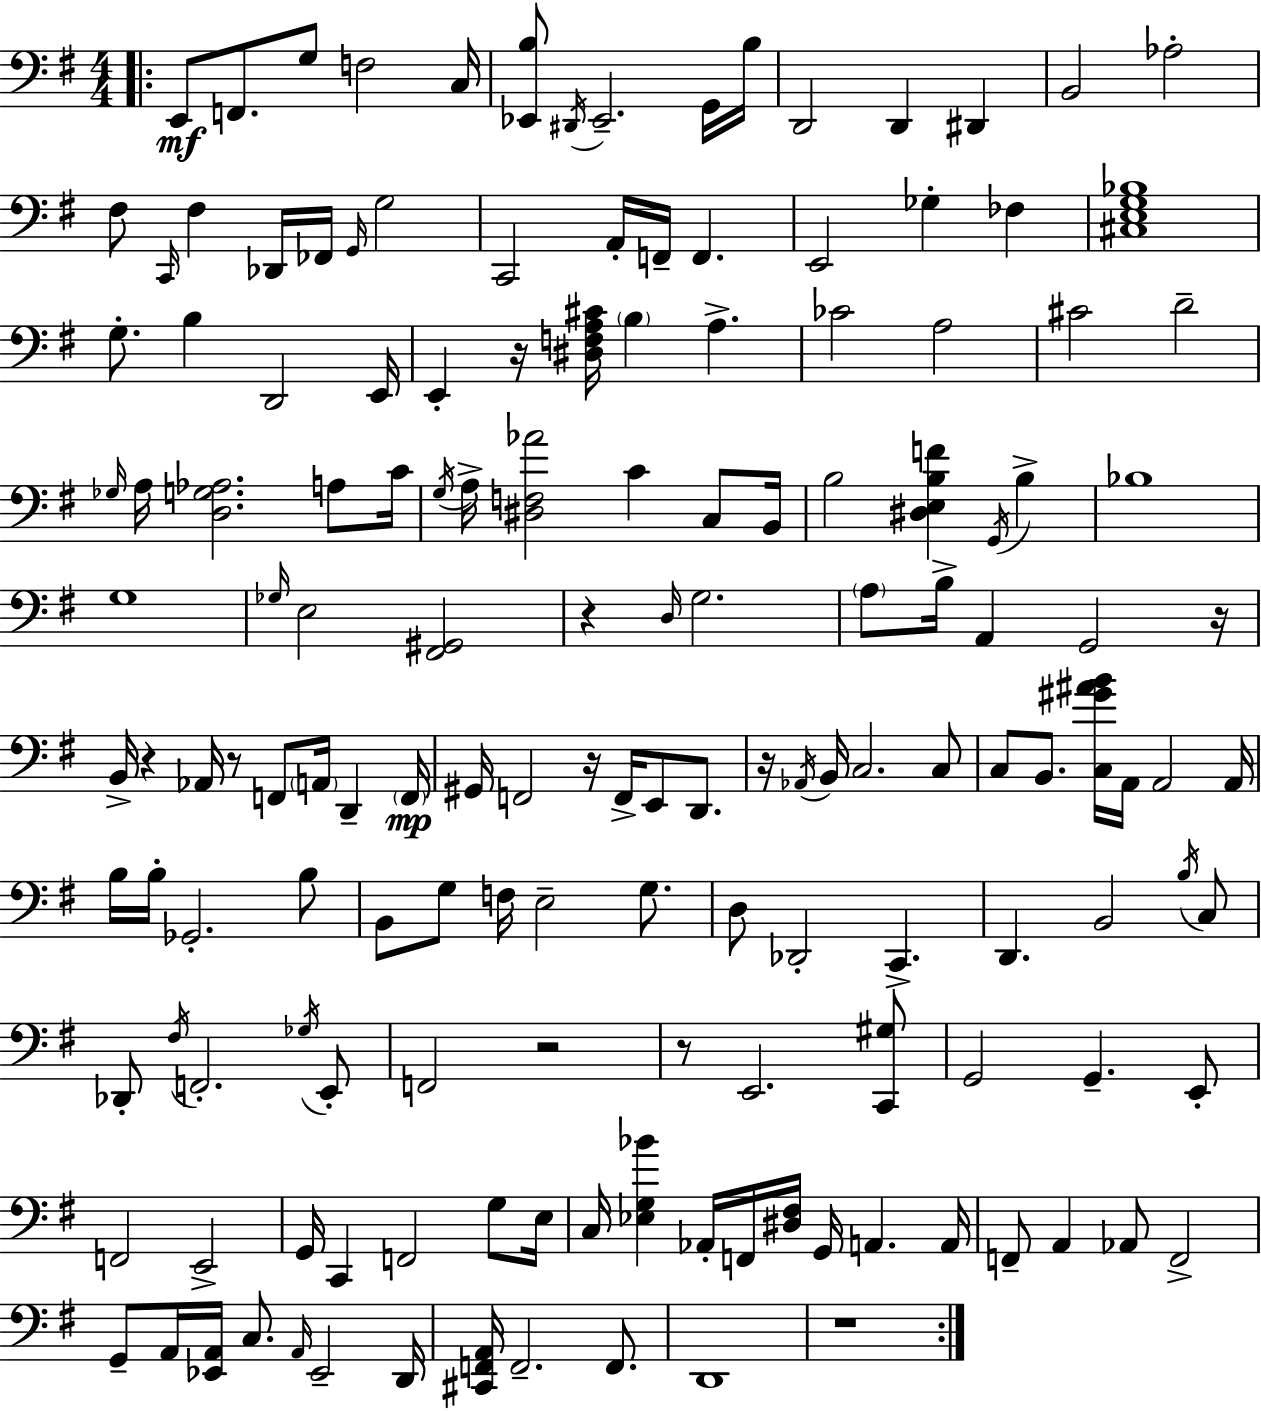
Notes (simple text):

E2/e F2/e. G3/e F3/h C3/s [Eb2,B3]/e {D#2/s} Eb2/h. G2/s B3/s D2/h D2/q D#2/q B2/h Ab3/h F#3/e {C2/s} F#3/q Db2/s Fb2/s {G2/s} G3/h C2/h A2/s F2/s F2/q. E2/h Gb3/q Fb3/q [C#3,E3,G3,Bb3]/w G3/e. B3/q D2/h E2/s E2/q R/s [D#3,F3,A3,C#4]/s B3/q A3/q. Cb4/h A3/h C#4/h D4/h {Gb3/s} A3/s [D3,G3,Ab3]/h. A3/e C4/s {G3/s} A3/s [D#3,F3,Ab4]/h C4/q C3/e B2/s B3/h [D#3,E3,B3,F4]/q {G2/s} B3/q Bb3/w G3/w {Gb3/s} E3/h [F#2,G#2]/h R/q {D3/s} G3/h. A3/e B3/s A2/q G2/h R/s B2/s R/q Ab2/s R/e F2/e A2/s D2/q F2/s G#2/s F2/h R/s F2/s E2/e D2/e. R/s {Ab2/s} B2/s C3/h. C3/e C3/e B2/e. [C3,G#4,A#4,B4]/s A2/s A2/h A2/s B3/s B3/s Gb2/h. B3/e B2/e G3/e F3/s E3/h G3/e. D3/e Db2/h C2/q. D2/q. B2/h {B3/s} C3/e Db2/e {F#3/s} F2/h. {Gb3/s} E2/e F2/h R/h R/e E2/h. [C2,G#3]/e G2/h G2/q. E2/e F2/h E2/h G2/s C2/q F2/h G3/e E3/s C3/s [Eb3,G3,Bb4]/q Ab2/s F2/s [D#3,F#3]/s G2/s A2/q. A2/s F2/e A2/q Ab2/e F2/h G2/e A2/s [Eb2,A2]/s C3/e. {A2/s} Eb2/h D2/s [C#2,F2,A2]/s F2/h. F2/e. D2/w R/w